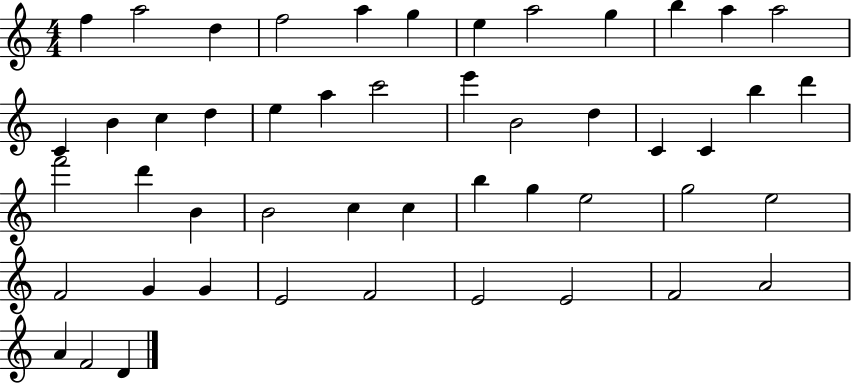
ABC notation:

X:1
T:
M:4/4
L:1/8
K:C
f2 a4 d2 | f4 a2 g2 | e2 a4 g2 | b2 a2 a4 |
C2 B2 c2 d2 | e2 a2 c'4 | e'2 B4 d2 | C2 C2 b2 d'2 |
f'4 d'2 B2 | B4 c2 c2 | b2 g2 e4 | g4 e4 |
F4 G2 G2 | E4 F4 | E4 E4 | F4 A4 |
A2 F4 D2 |]